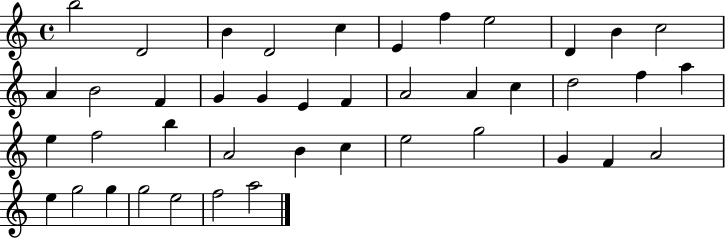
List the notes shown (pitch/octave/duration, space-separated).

B5/h D4/h B4/q D4/h C5/q E4/q F5/q E5/h D4/q B4/q C5/h A4/q B4/h F4/q G4/q G4/q E4/q F4/q A4/h A4/q C5/q D5/h F5/q A5/q E5/q F5/h B5/q A4/h B4/q C5/q E5/h G5/h G4/q F4/q A4/h E5/q G5/h G5/q G5/h E5/h F5/h A5/h